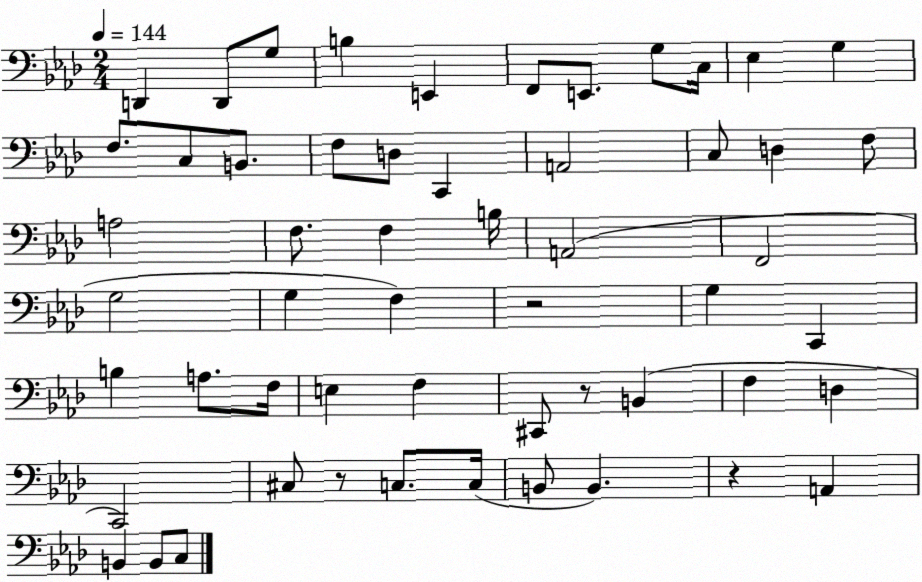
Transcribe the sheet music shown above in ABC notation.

X:1
T:
M:2/4
L:1/8
Q:1/4=144
K:Ab clef=bass
=D,,2 =D,, G, | =B,2 =E,,2 | F,, =E,,3/2 G, C,/2 | E,2 G,2 |
F,3/2 C, =B,,3/2 | F, =D, C,,2 | =A,,4 | C, =D,2 F, |
=A,4 | F,3/2 F,2 =B,/2 | (=A,,4 | F,,4 |
G,4 | G,2 F,2) | z4 | G,2 C,,2 |
=B,2 =A,3/2 F,/2 | =E,2 F,2 | ^C,, z (=B,,2 | F,2 =D,2 |
C,,4) | ^C, z =C,3/2 (=C,/2 | =B,, =B,,3) | z2 =A,,2 |
=B,,2 =B,, C, |]